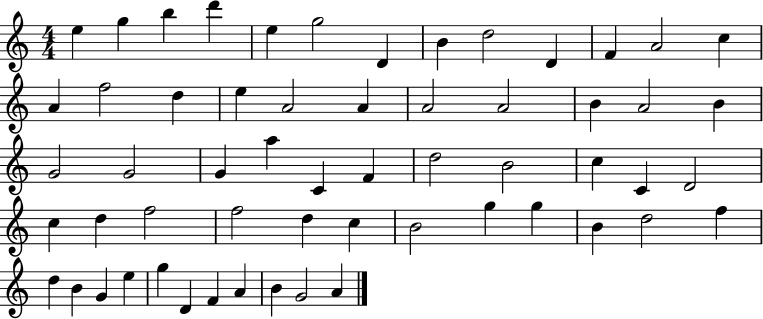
X:1
T:
M:4/4
L:1/8
K:C
e2 g2 b2 d'2 | e2 g4 D2 | B2 d4 D2 | F2 A4 c2 |
A2 f4 d2 | e2 A4 A2 | A4 A4 | B2 A4 B2 |
G4 G4 | G2 a2 C2 F2 | d4 B4 | c2 C2 D4 |
c2 d2 f4 | f4 d2 c2 | B4 g2 g2 | B2 d4 f2 |
d2 B2 G2 e2 | g2 D2 F2 A2 | B2 G4 A2 |]